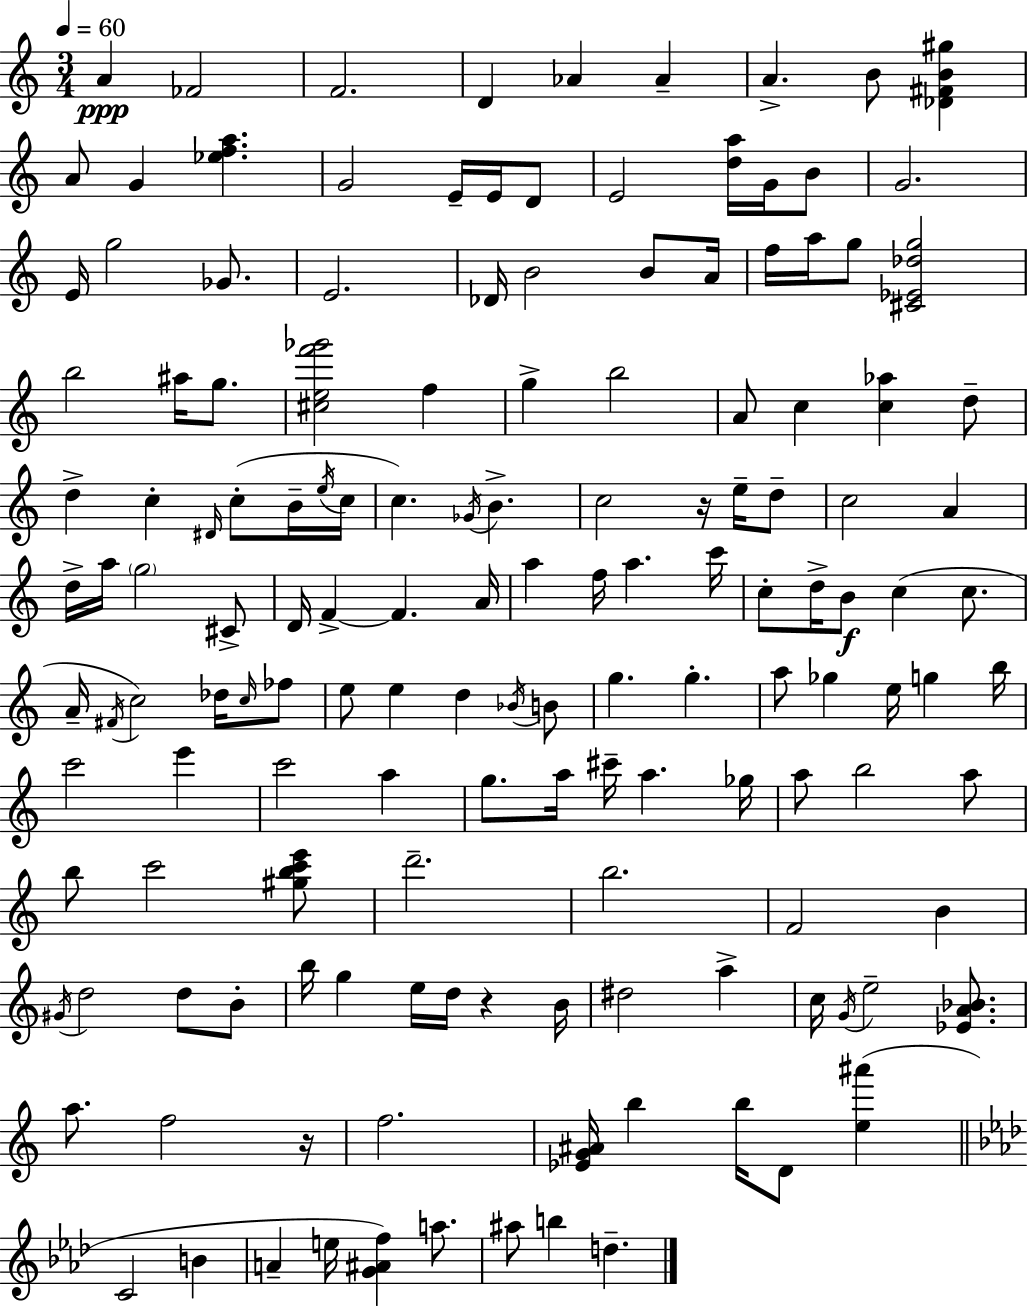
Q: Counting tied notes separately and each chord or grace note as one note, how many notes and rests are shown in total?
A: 148